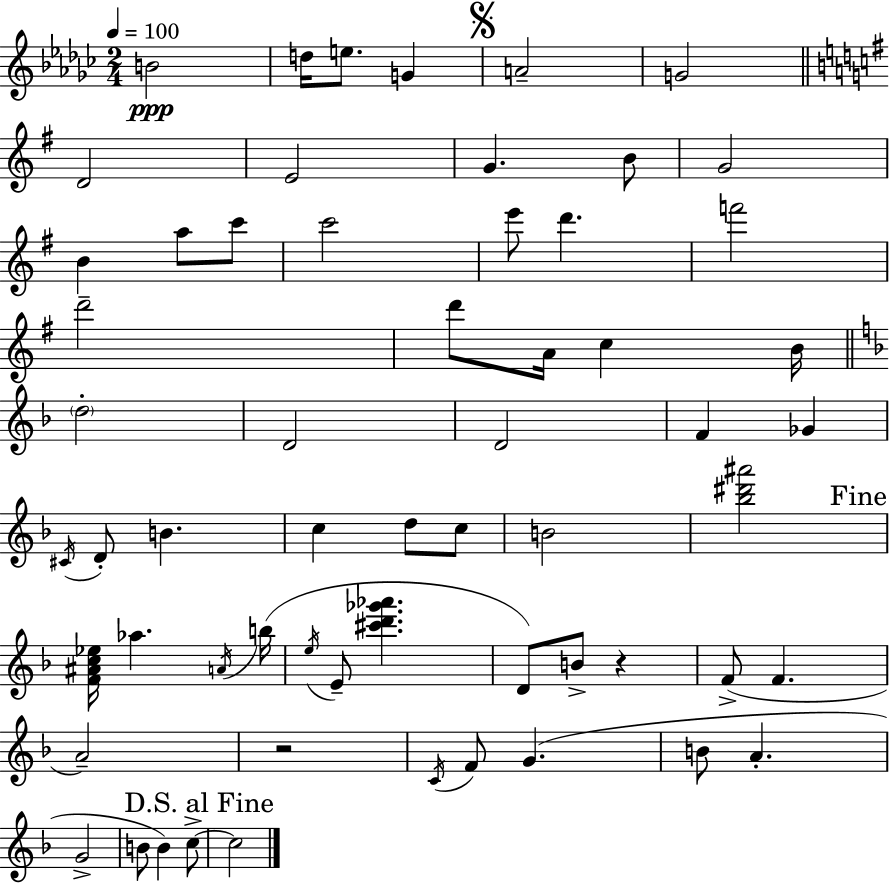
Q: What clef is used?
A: treble